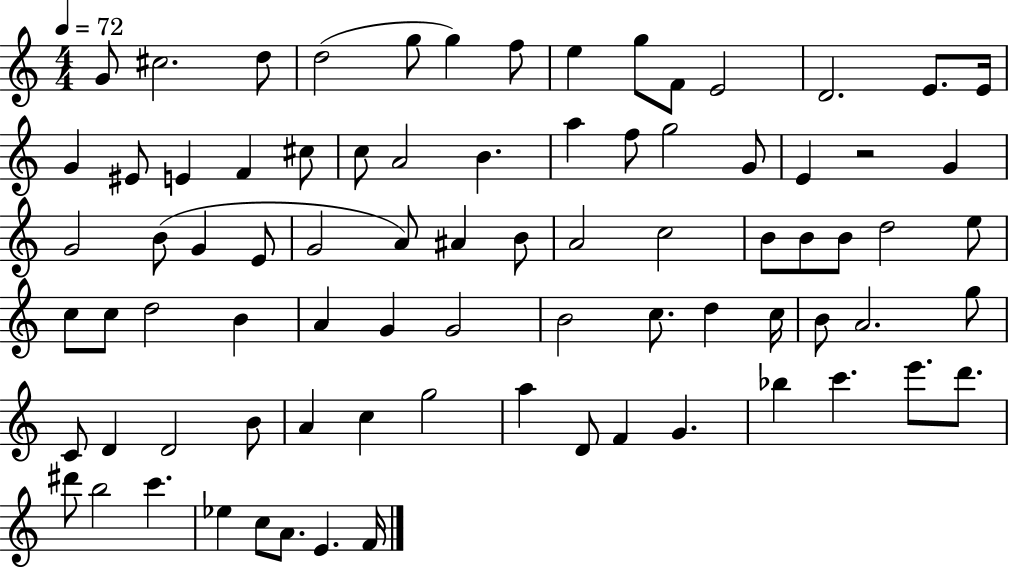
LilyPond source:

{
  \clef treble
  \numericTimeSignature
  \time 4/4
  \key c \major
  \tempo 4 = 72
  g'8 cis''2. d''8 | d''2( g''8 g''4) f''8 | e''4 g''8 f'8 e'2 | d'2. e'8. e'16 | \break g'4 eis'8 e'4 f'4 cis''8 | c''8 a'2 b'4. | a''4 f''8 g''2 g'8 | e'4 r2 g'4 | \break g'2 b'8( g'4 e'8 | g'2 a'8) ais'4 b'8 | a'2 c''2 | b'8 b'8 b'8 d''2 e''8 | \break c''8 c''8 d''2 b'4 | a'4 g'4 g'2 | b'2 c''8. d''4 c''16 | b'8 a'2. g''8 | \break c'8 d'4 d'2 b'8 | a'4 c''4 g''2 | a''4 d'8 f'4 g'4. | bes''4 c'''4. e'''8. d'''8. | \break dis'''8 b''2 c'''4. | ees''4 c''8 a'8. e'4. f'16 | \bar "|."
}